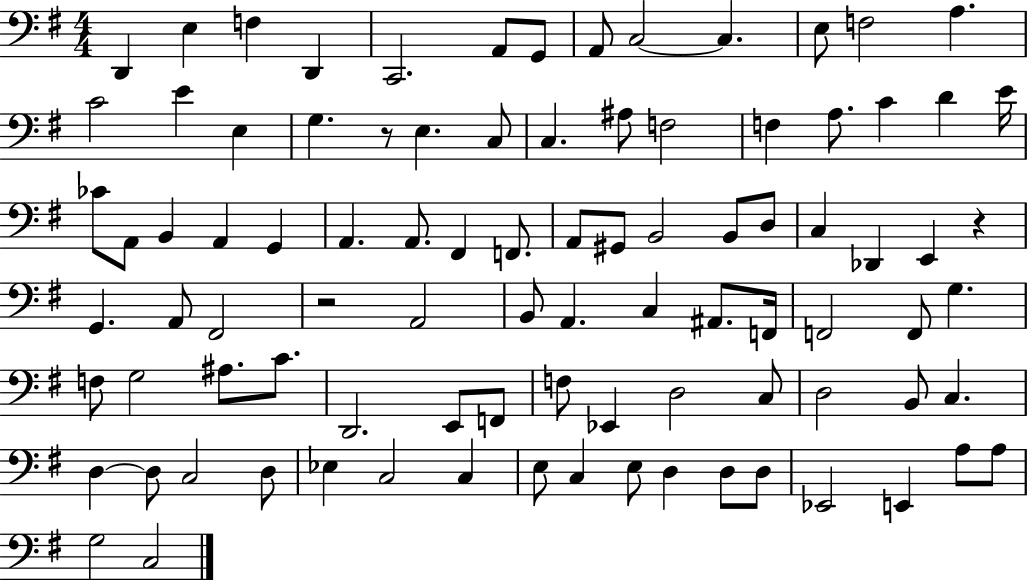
D2/q E3/q F3/q D2/q C2/h. A2/e G2/e A2/e C3/h C3/q. E3/e F3/h A3/q. C4/h E4/q E3/q G3/q. R/e E3/q. C3/e C3/q. A#3/e F3/h F3/q A3/e. C4/q D4/q E4/s Cb4/e A2/e B2/q A2/q G2/q A2/q. A2/e. F#2/q F2/e. A2/e G#2/e B2/h B2/e D3/e C3/q Db2/q E2/q R/q G2/q. A2/e F#2/h R/h A2/h B2/e A2/q. C3/q A#2/e. F2/s F2/h F2/e G3/q. F3/e G3/h A#3/e. C4/e. D2/h. E2/e F2/e F3/e Eb2/q D3/h C3/e D3/h B2/e C3/q. D3/q D3/e C3/h D3/e Eb3/q C3/h C3/q E3/e C3/q E3/e D3/q D3/e D3/e Eb2/h E2/q A3/e A3/e G3/h C3/h